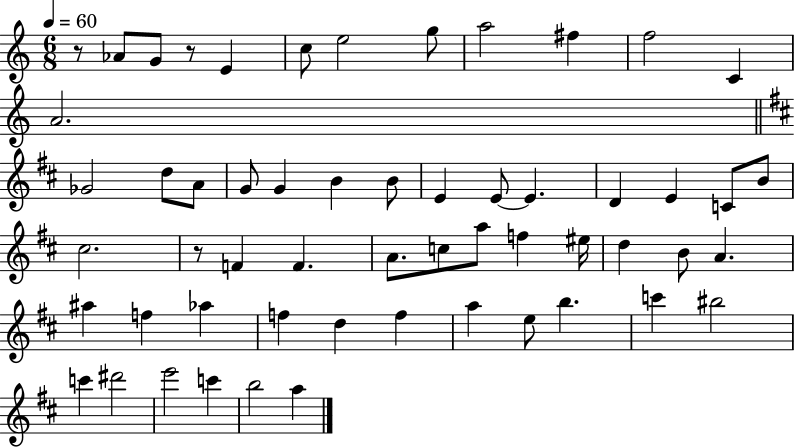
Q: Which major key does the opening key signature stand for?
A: C major